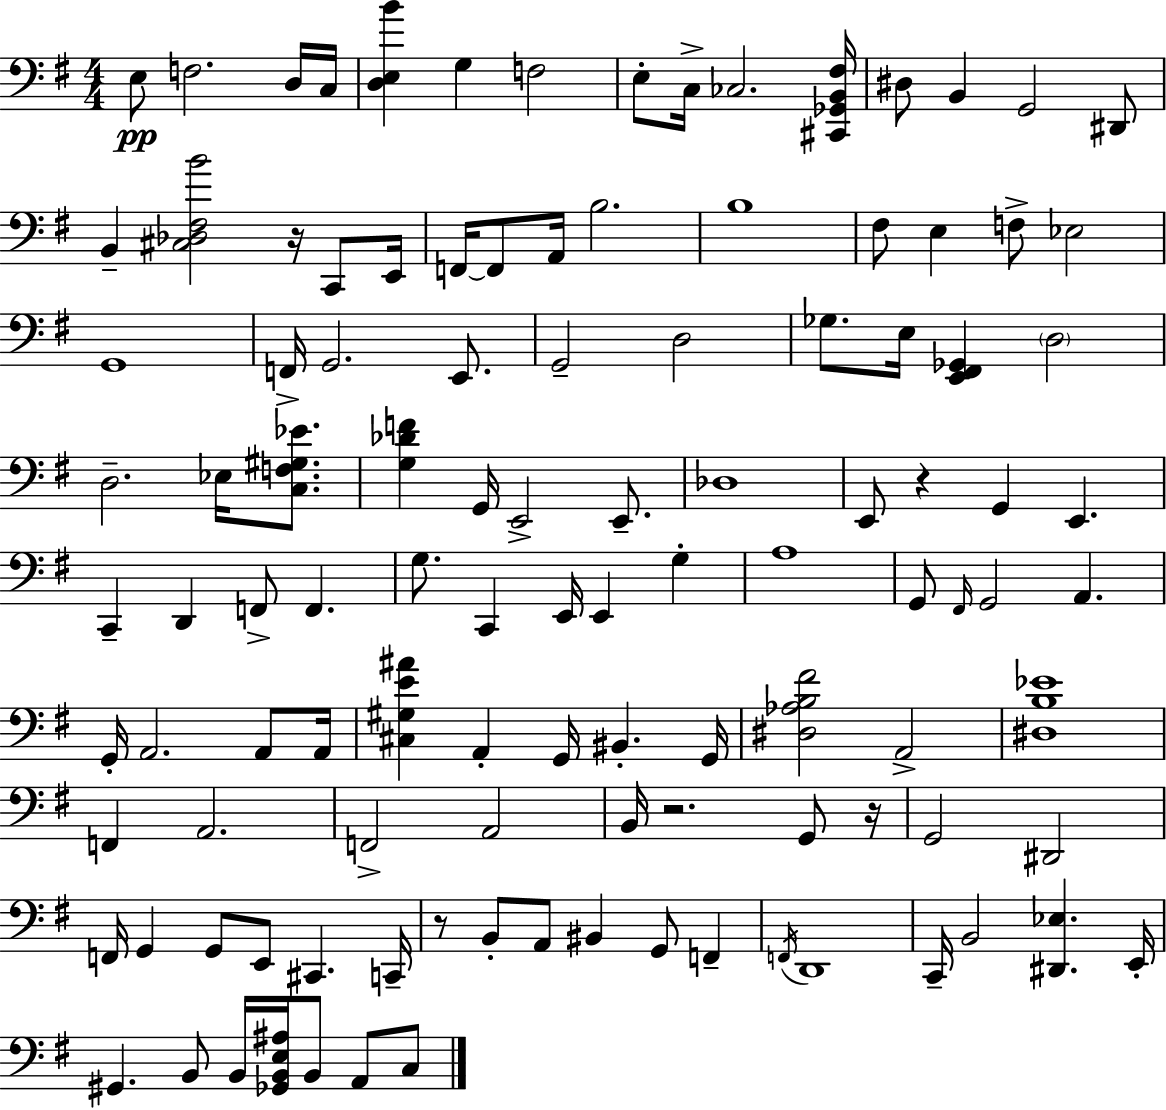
X:1
T:
M:4/4
L:1/8
K:Em clef=bass
!pp!E, =F,6 D,/2 C,/2 | [D,E,B]2 G,2 =F,4 | .E, !accent!C,/2 _C,6 [^C,,_G,,B,,F,]/2 | ^D, B,,2 G,,4 ^D,, |
!tenuto!B,,2 [^C,_D,F,B]4 z/2 =C,, E,,/2 | =F,,/2- =F,, A,,/2 B,6 | B,8 | F, E,2 !accent!=F, _E,4 |
G,,8 | !accent!=F,,/2 G,,6 E,,3/2 | !tenuto!G,,4 D,4 | _G,3/2 E,/2 [E,,F,,_G,,]2 D,4 |
!tenuto!D,6 _E,/2 [C,=F,^G,_E]3/2 | [G,_D=F]2 G,,/2 !accent!E,,4 !tenuto!E,,3/2 | _D,8 | E,, z2 G,,2 E,,3 |
!tenuto!C,,2 D,,2 !accent!=F,, =F,,3 | G,3/2 C,,2 E,,/2 E,,2 .G,2 | A,8 | G,, {F,,/2} G,,4 A,,3 |
.G,,/2 A,,6 A,, A,,/2 | [^C,^G,E^A]2 .=A,,2 =G,,/2 .^B,,3 =G,,/2 | [^D,_A,B,F]4 !accent!=A,,4 | [^D,B,_E]8 |
=F,,2 A,,6 | !accent!=F,,4 A,,4 | B,,/2 z6 G,, z/2 | G,,4 ^D,,4 |
=F,,/2 G,,2 G,, E,, ^C,,3 !tenuto!=C,,/2 | z .B,, A,, ^B,,2 G,, !tenuto!=F,,2 | {/=F,,/2} D,,8 | !tenuto!C,,/2 B,,4 [^D,,_E,]3 .=E,,/2 |
^G,,3 B,, B,,/2 [_G,,B,,E,^A,]/2 B,, =A,, C, |]